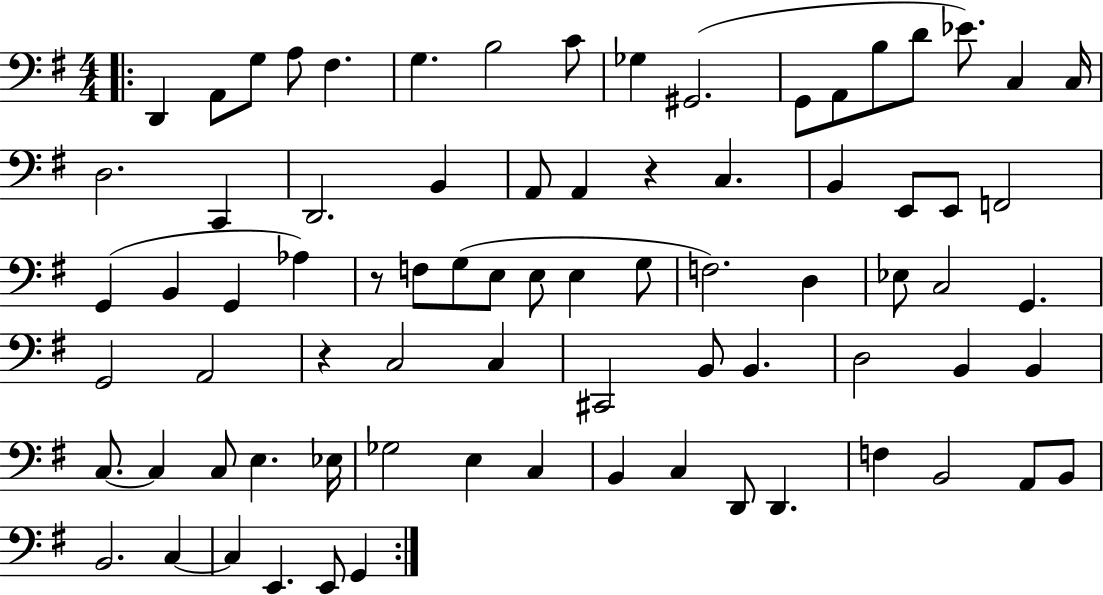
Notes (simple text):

D2/q A2/e G3/e A3/e F#3/q. G3/q. B3/h C4/e Gb3/q G#2/h. G2/e A2/e B3/e D4/e Eb4/e. C3/q C3/s D3/h. C2/q D2/h. B2/q A2/e A2/q R/q C3/q. B2/q E2/e E2/e F2/h G2/q B2/q G2/q Ab3/q R/e F3/e G3/e E3/e E3/e E3/q G3/e F3/h. D3/q Eb3/e C3/h G2/q. G2/h A2/h R/q C3/h C3/q C#2/h B2/e B2/q. D3/h B2/q B2/q C3/e. C3/q C3/e E3/q. Eb3/s Gb3/h E3/q C3/q B2/q C3/q D2/e D2/q. F3/q B2/h A2/e B2/e B2/h. C3/q C3/q E2/q. E2/e G2/q